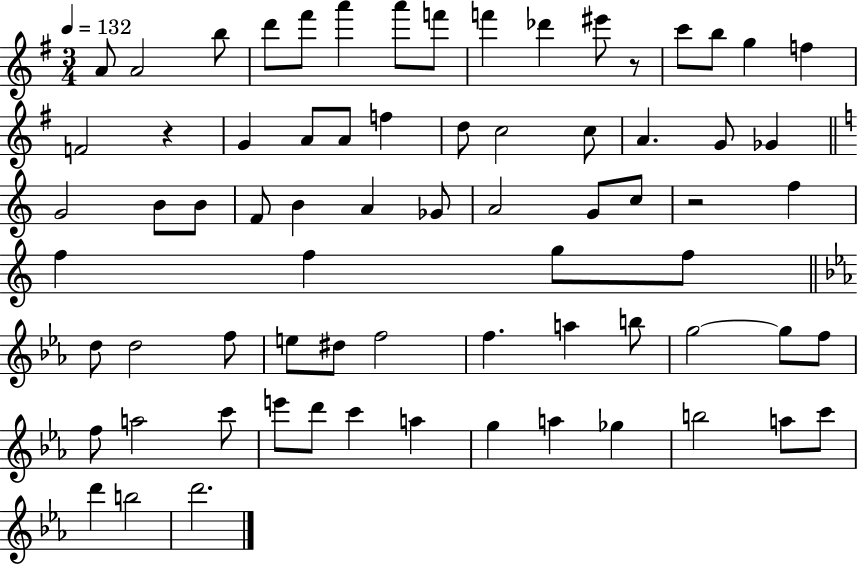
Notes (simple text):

A4/e A4/h B5/e D6/e F#6/e A6/q A6/e F6/e F6/q Db6/q E#6/e R/e C6/e B5/e G5/q F5/q F4/h R/q G4/q A4/e A4/e F5/q D5/e C5/h C5/e A4/q. G4/e Gb4/q G4/h B4/e B4/e F4/e B4/q A4/q Gb4/e A4/h G4/e C5/e R/h F5/q F5/q F5/q G5/e F5/e D5/e D5/h F5/e E5/e D#5/e F5/h F5/q. A5/q B5/e G5/h G5/e F5/e F5/e A5/h C6/e E6/e D6/e C6/q A5/q G5/q A5/q Gb5/q B5/h A5/e C6/e D6/q B5/h D6/h.